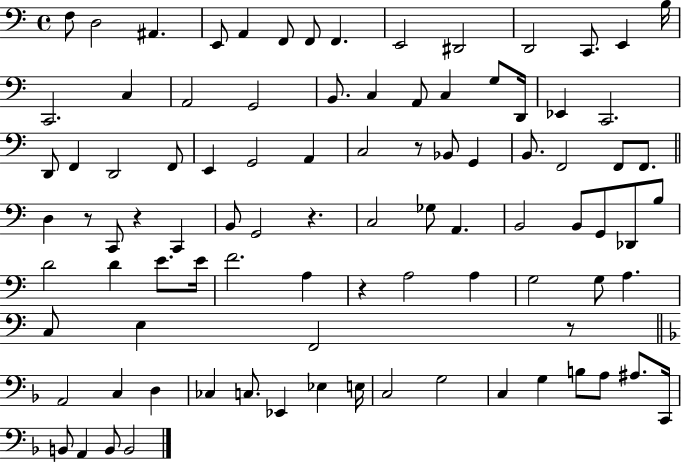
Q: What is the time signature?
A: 4/4